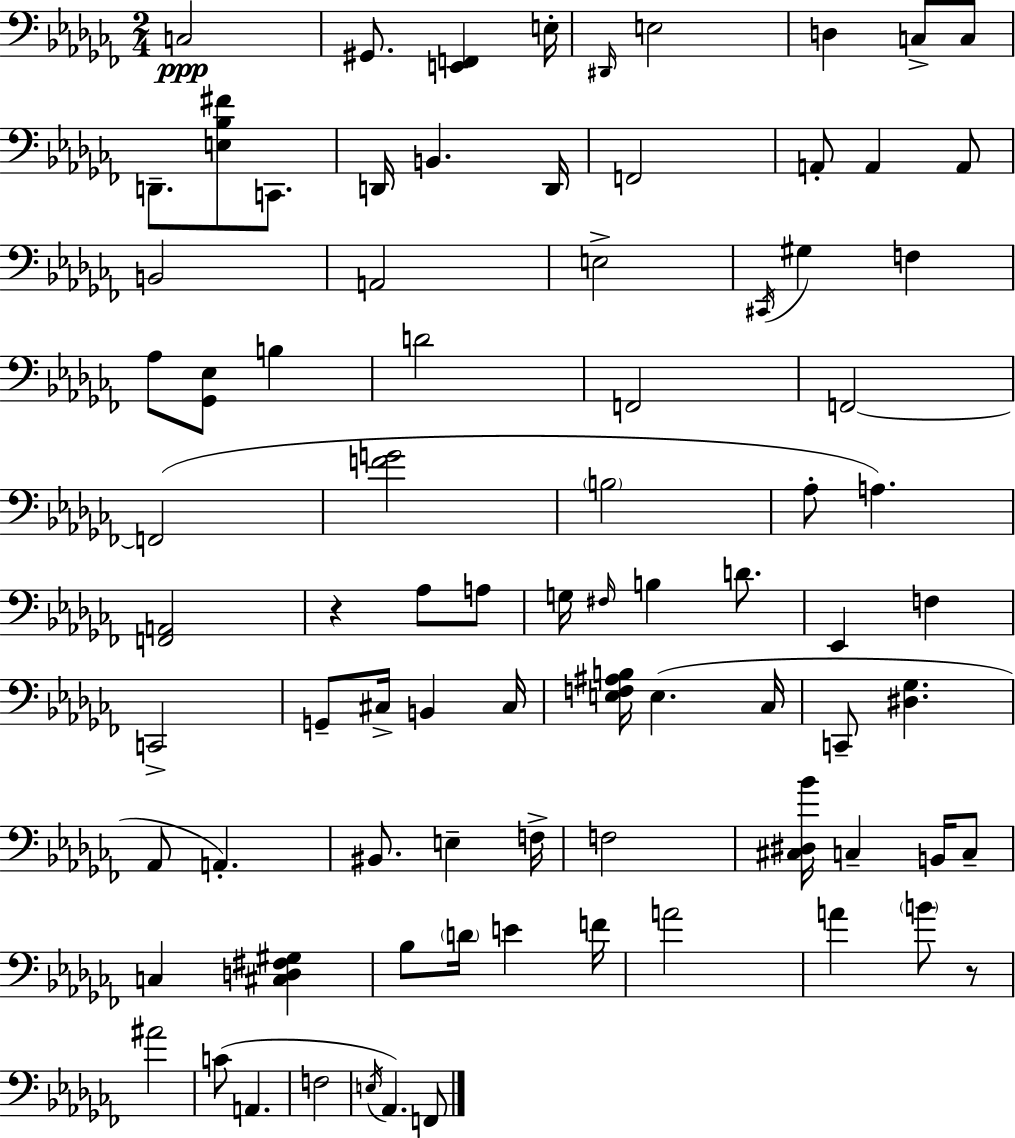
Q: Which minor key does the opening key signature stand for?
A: Ab minor